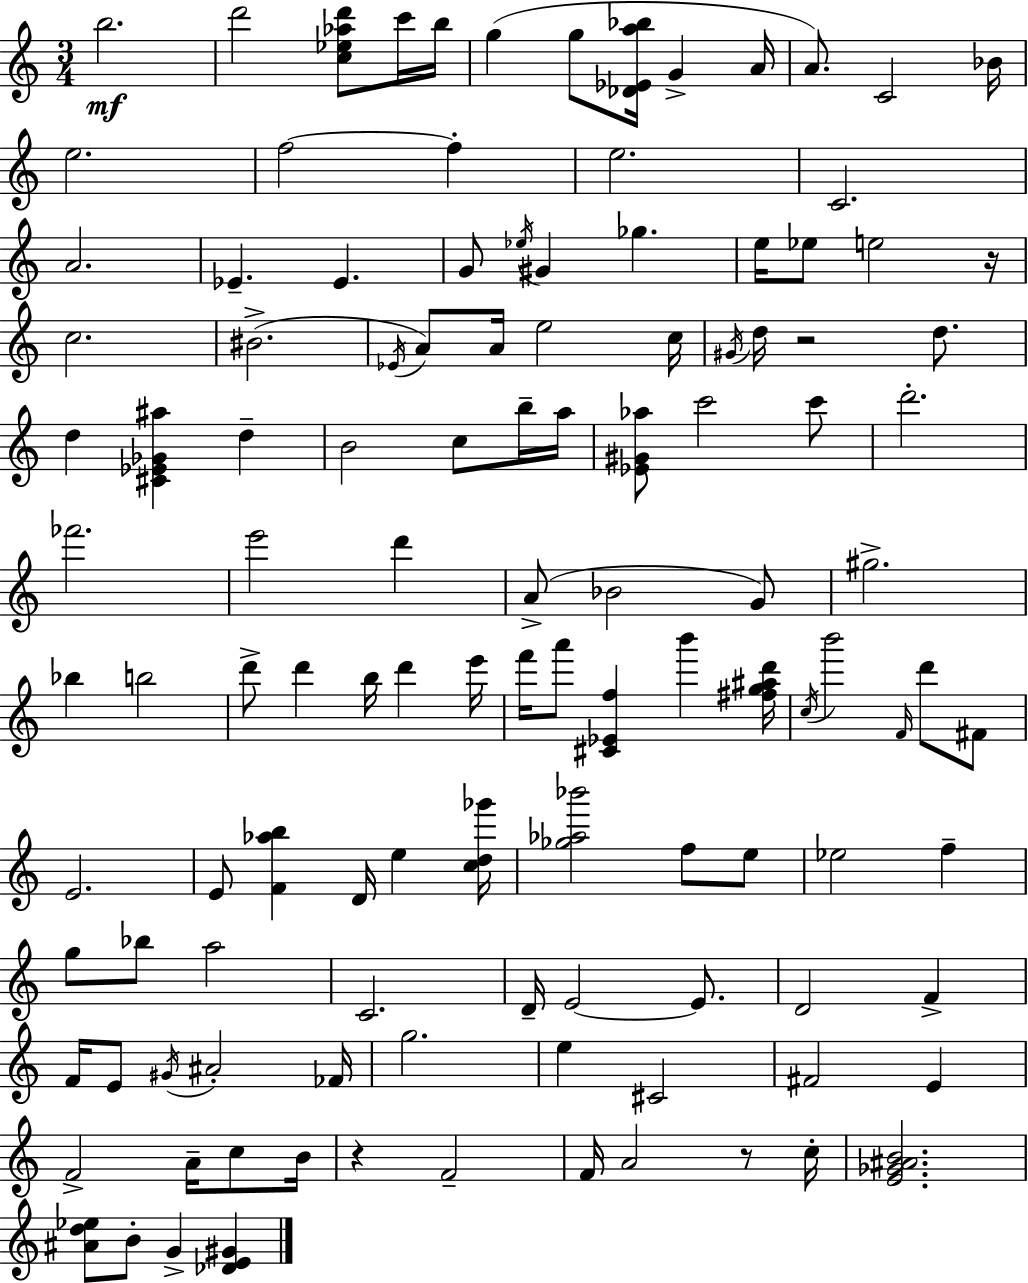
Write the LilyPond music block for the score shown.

{
  \clef treble
  \numericTimeSignature
  \time 3/4
  \key c \major
  b''2.\mf | d'''2 <c'' ees'' aes'' d'''>8 c'''16 b''16 | g''4( g''8 <des' ees' a'' bes''>16 g'4-> a'16 | a'8.) c'2 bes'16 | \break e''2. | f''2~ f''4-. | e''2. | c'2. | \break a'2. | ees'4.-- ees'4. | g'8 \acciaccatura { ees''16 } gis'4 ges''4. | e''16 ees''8 e''2 r16 | \break c''2. | bis'2.->( | \acciaccatura { ees'16 } a'8) a'16 e''2 c''16 | \acciaccatura { gis'16 } d''16 r2 d''8. | \break d''4 <cis' ees' ges' ais''>4 d''4-- | b'2 c''8 b''16-- a''16 | <ees' gis' aes''>8 c'''2 c'''8 | d'''2.-. | \break fes'''2. | e'''2 d'''4 | a'8->( bes'2 g'8) | gis''2.-> | \break bes''4 b''2 | d'''8-> d'''4 b''16 d'''4 e'''16 | f'''16 a'''8 <cis' ees' f''>4 b'''4 <fis'' g'' ais'' d'''>16 | \acciaccatura { c''16 } b'''2 \grace { f'16 } d'''8 fis'8 | \break e'2. | e'8 <f' aes'' b''>4 d'16 e''4 <c'' d'' ges'''>16 | <ges'' aes'' bes'''>2 f''8 e''8 | ees''2 f''4-- | \break g''8 bes''8 a''2 | c'2. | d'16-- e'2~ e'8. | d'2 f'4-> | \break f'16 e'8 \acciaccatura { gis'16 } ais'2-. fes'16 | g''2. | e''4 cis'2 | fis'2 e'4 | \break f'2-> a'16-- c''8 b'16 | r4 f'2-- | f'16 a'2 r8 c''16-. | <e' ges' ais' b'>2. | \break <ais' d'' ees''>8 b'8-. g'4-> <des' e' gis'>4 | \bar "|."
}